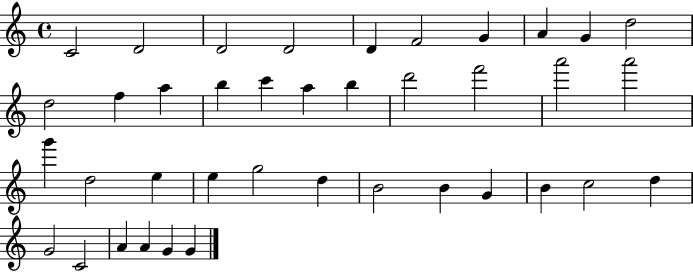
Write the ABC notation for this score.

X:1
T:
M:C
L:1/8
K:C
C4 D4 | D4 D4 | D2 F4 G2 | A2 G2 d4 |
d4 f2 a2 | b2 c'2 a2 b2 | d'4 f'4 | a'4 a'4 |
g'2 d4 e2 | e2 g4 d2 | B4 B2 G2 | B2 c4 d2 |
G4 C4 | A2 A2 G2 G2 |]